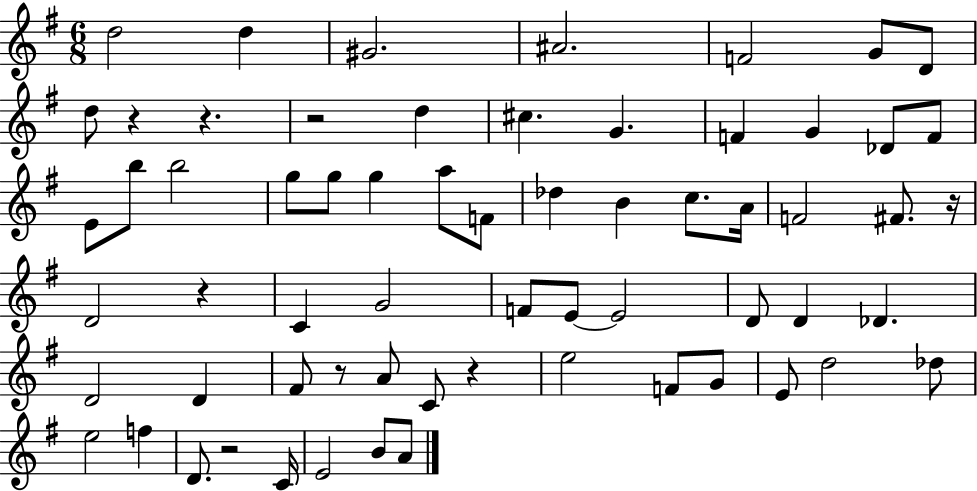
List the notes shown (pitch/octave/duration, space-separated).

D5/h D5/q G#4/h. A#4/h. F4/h G4/e D4/e D5/e R/q R/q. R/h D5/q C#5/q. G4/q. F4/q G4/q Db4/e F4/e E4/e B5/e B5/h G5/e G5/e G5/q A5/e F4/e Db5/q B4/q C5/e. A4/s F4/h F#4/e. R/s D4/h R/q C4/q G4/h F4/e E4/e E4/h D4/e D4/q Db4/q. D4/h D4/q F#4/e R/e A4/e C4/e R/q E5/h F4/e G4/e E4/e D5/h Db5/e E5/h F5/q D4/e. R/h C4/s E4/h B4/e A4/e